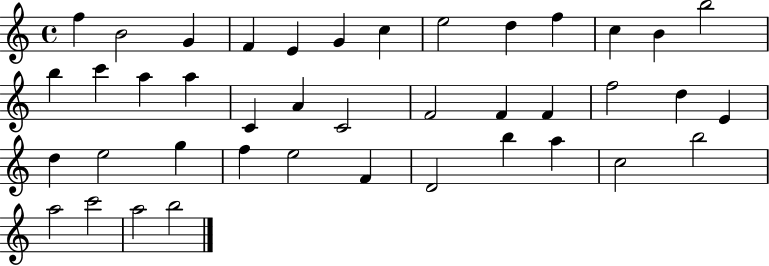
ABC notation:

X:1
T:
M:C
L:1/8
K:C
f2 B4 G2 | F2 E2 G2 c2 | e4 d2 f2 | c2 B2 b4 |
b2 c'2 a2 a2 | C2 A2 C4 | F4 F2 F2 | f4 d2 E2 |
d2 e4 g2 | f2 e4 F2 | D4 b2 a2 | c4 b4 |
a4 c'4 | a4 b4 |]